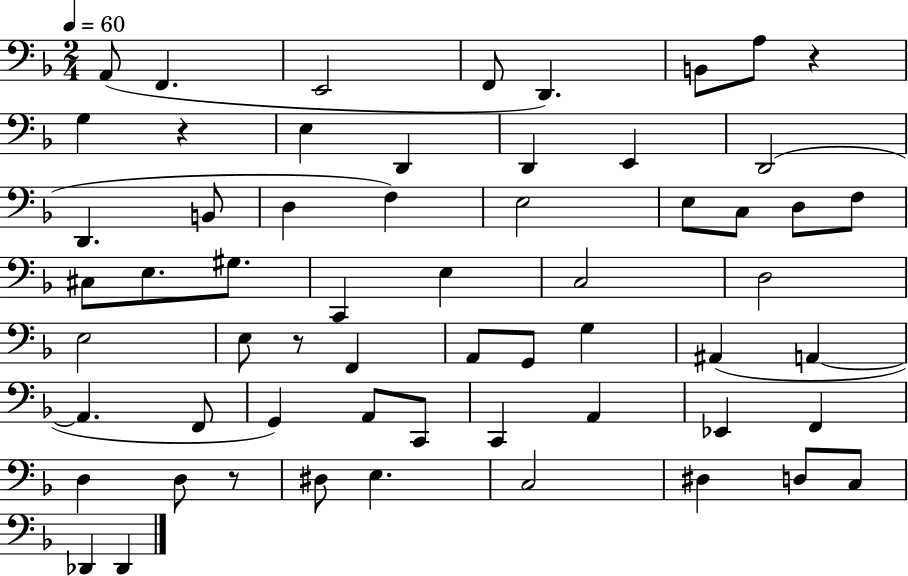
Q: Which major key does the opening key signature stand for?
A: F major